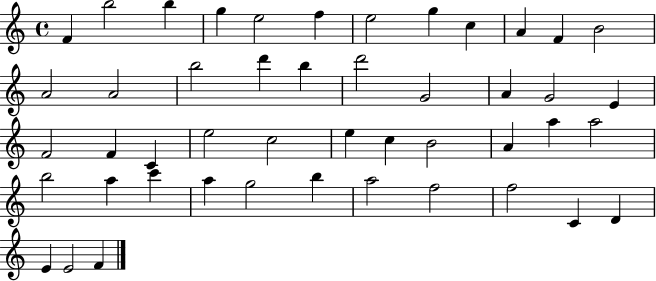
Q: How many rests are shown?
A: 0